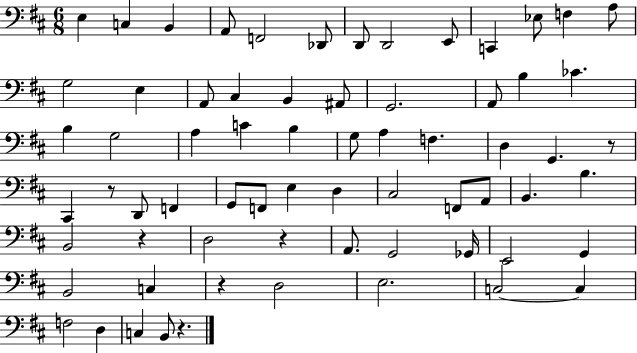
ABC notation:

X:1
T:
M:6/8
L:1/8
K:D clef=bass
E,2 =C,2 B,,2 | A,, =F,,4 _D,, | D,, D,,4 E,, | =C,,2 _E, =F,2 A, |
G,4 E,2 | A,, C,2 B,,2 ^A,, | G,,6 | A,, B,2 _C3 |
B,2 G,4 | A,2 =C2 B,2 | G, A,2 =F,3 | D,2 G,,3 z |
C,,2 z D,, =F,,2 | G,, =F,, E,2 D,2 | C,4 =F,, A,, | B,,3 B,3 |
B,,4 z2 | D,4 z2 | A,,3/2 G,,4 _G,,/2 | E,,4 G,,2 |
B,,4 =C,2 | z2 D,4 | E,6 | =C,4- =C,2 |
=F,4 D,2 | =C,2 B,, z3 |]